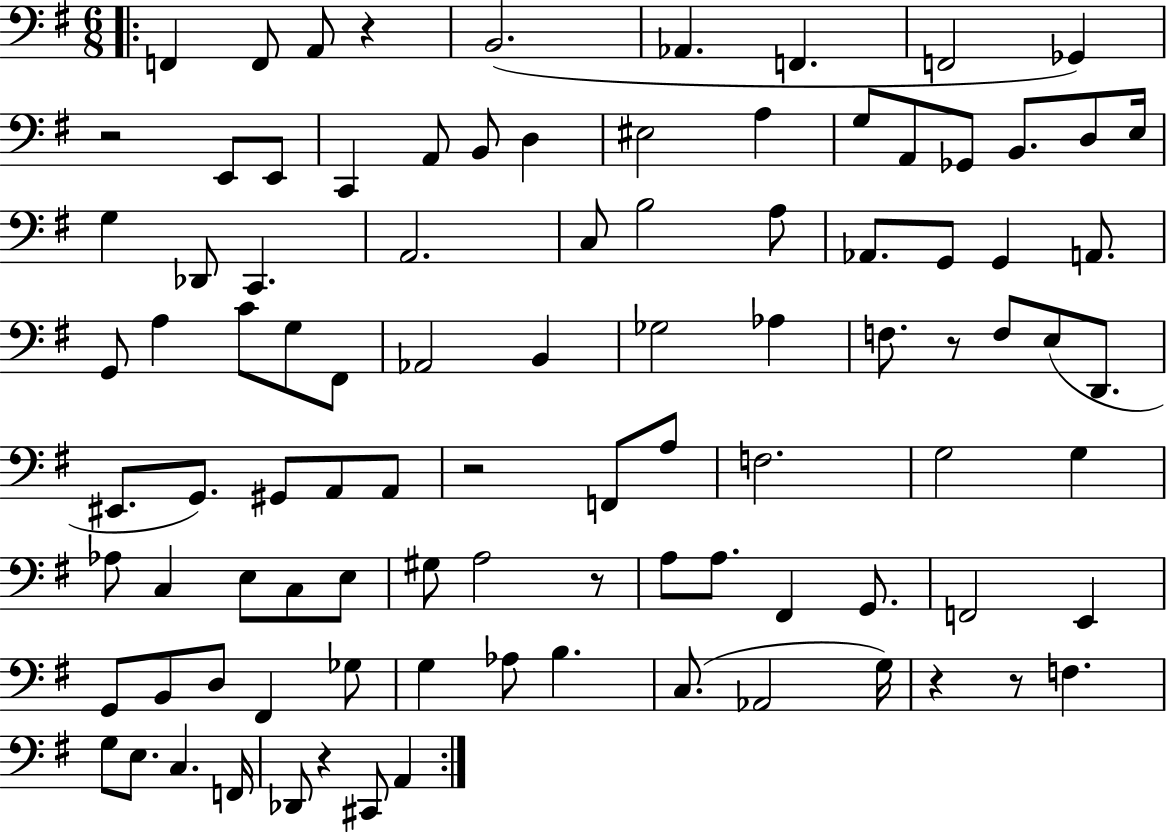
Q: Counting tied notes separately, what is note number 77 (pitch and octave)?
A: B3